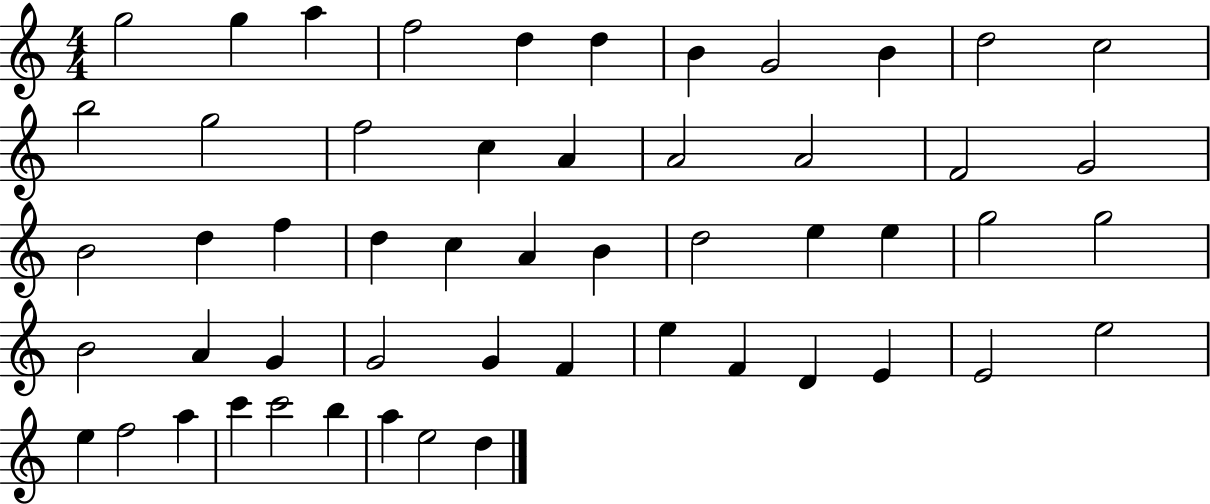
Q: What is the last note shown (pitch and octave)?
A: D5